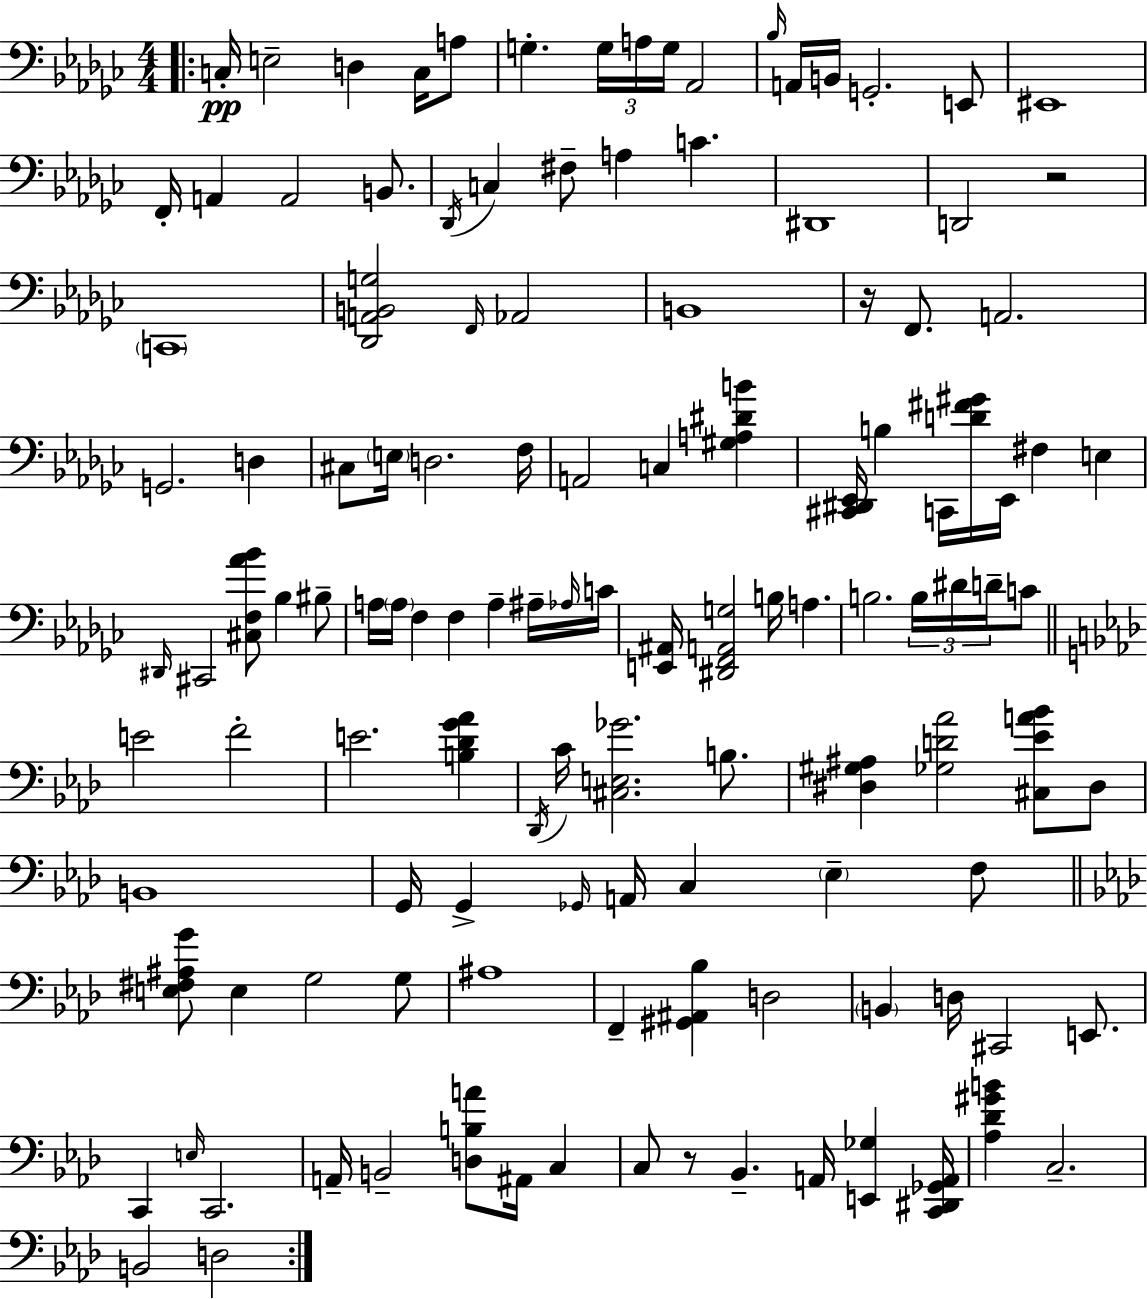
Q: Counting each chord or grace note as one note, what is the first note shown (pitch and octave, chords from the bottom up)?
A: C3